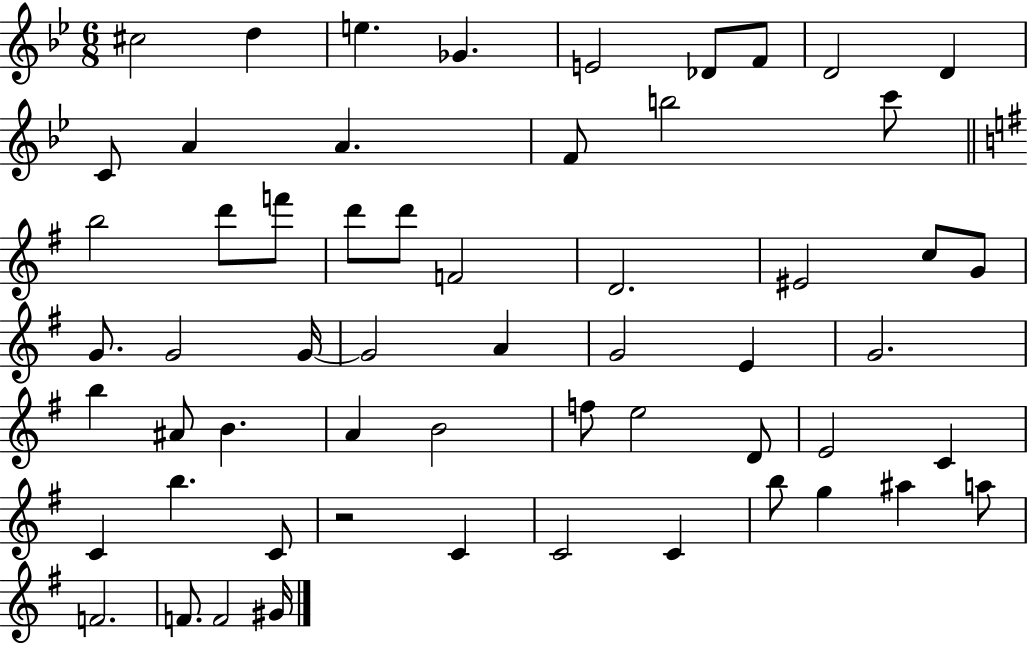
C#5/h D5/q E5/q. Gb4/q. E4/h Db4/e F4/e D4/h D4/q C4/e A4/q A4/q. F4/e B5/h C6/e B5/h D6/e F6/e D6/e D6/e F4/h D4/h. E#4/h C5/e G4/e G4/e. G4/h G4/s G4/h A4/q G4/h E4/q G4/h. B5/q A#4/e B4/q. A4/q B4/h F5/e E5/h D4/e E4/h C4/q C4/q B5/q. C4/e R/h C4/q C4/h C4/q B5/e G5/q A#5/q A5/e F4/h. F4/e. F4/h G#4/s